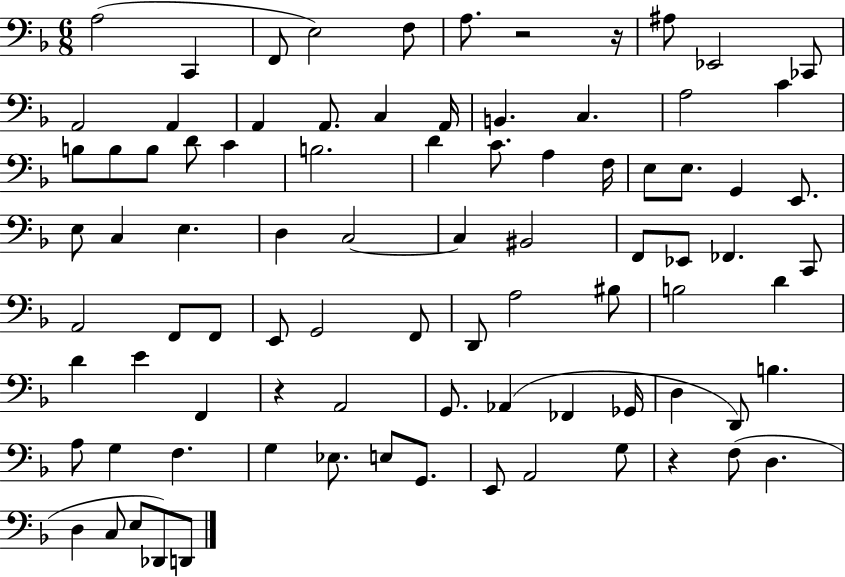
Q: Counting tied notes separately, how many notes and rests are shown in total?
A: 87